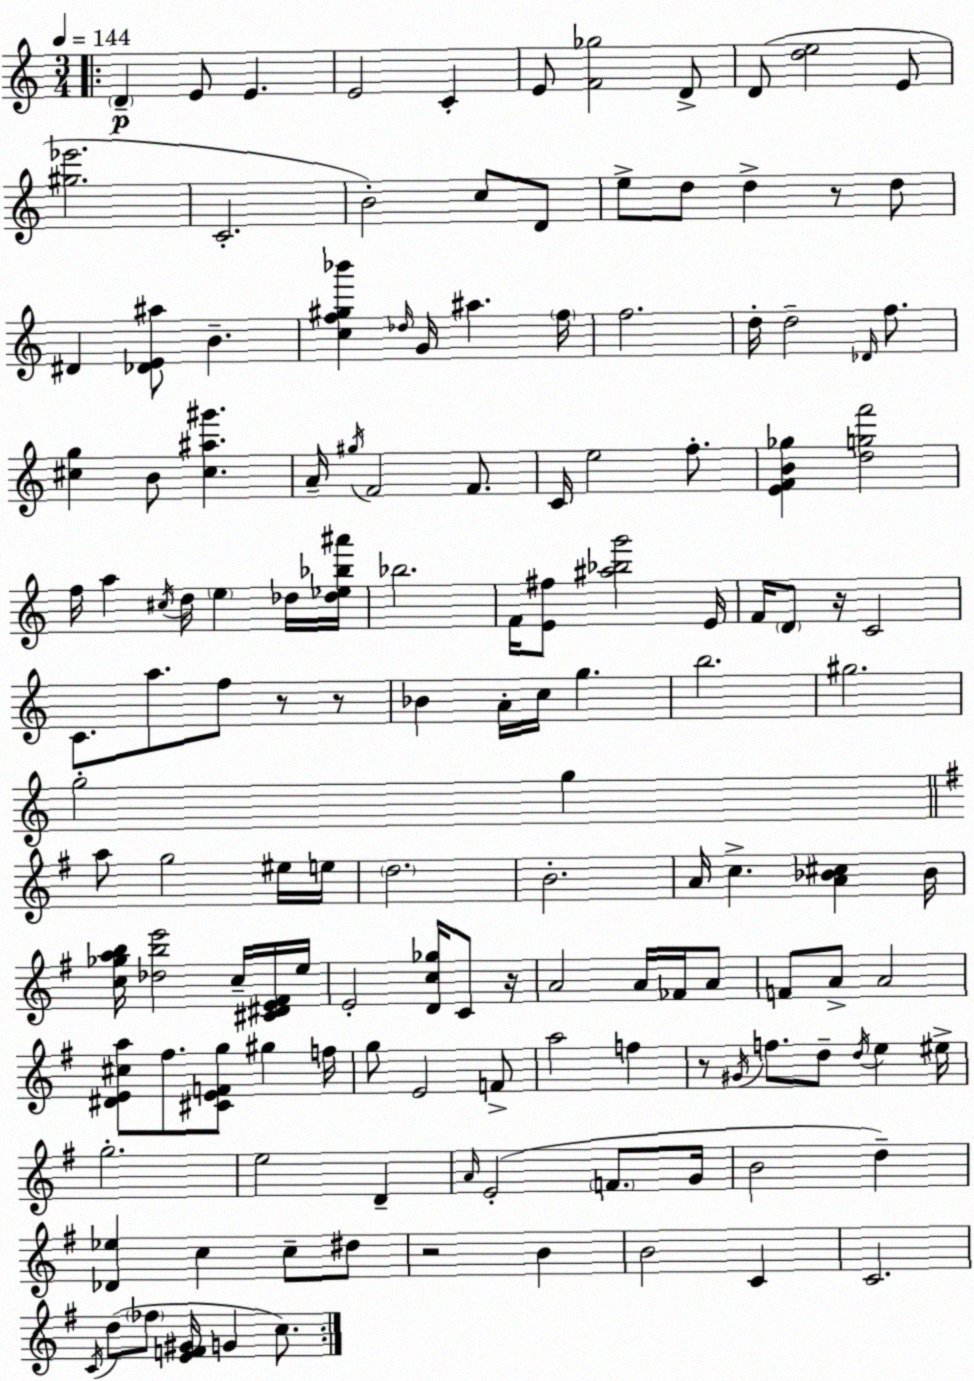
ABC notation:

X:1
T:
M:3/4
L:1/8
Q:1/4=144
K:Am
|: !p!!tenuto!D2 E E3 | E4 .C2 | E [F_g]4 !accent!D | (D [de]4 E |
[^g_e']6 | .C6 | .B4) c D | !accent!e d !accent!d2 z d |
^D2 [_DE^a] !tenuto!B3 | [cf^g_b']2 {_d/2} =G/2 ^a3 f/2 | f6 | .d/2 !tenuto!d4 {_D/2} f3/2 |
[^cg]2 B [^c^a^g']3 | !tenuto!A/2 {/^g/2} F4 F3/2 | C/2 e4 .f3/2 | [EFB_g]2 [d=gf']4 |
f/2 a2 {/^c/2} d/2 e2 _d/2 [_d_e_b^a']/2 | _b6 | F/2 [E^f] [^a_bg']4 E/2 | F/2 D z/2 C4 |
C3/2 a3/2 f z z | _B2 .A/2 c/2 g3 | b6 | ^g6 |
.g4 g2 ||
K:Em
a g4 ^e/2 =e/2 | d6 | .B6 | A/2 !accent!c3 [A_B^c]2 _B/2 |
[c_gab]/2 [_dbe']4 !tenuto!c/2 [^C^DEF]/2 e/2 | .E4 [Dc_g]/2 C z/2 | A4 A/2 _F/2 A | =F !accent!A A4 |
[^DE^ca] f3/2 [^CE=Fg] ^g2 =f/2 | g E4 !accent!=F | a4 =f2 | z {/^G/2} =f3/2 !tenuto!d {/d/2} e2 !accent!^e/2 |
.g6 | e4 !tenuto!D2 | {A/2} (.E4 =F3/2 G/2 | B4 !tenuto!d2) |
[_D_e]2 c2 !tenuto!c ^d | z4 B2 | B4 C2 | C6 |
{/C/2} (d _f [E=F^G]/2 =G2 c3/2) :|